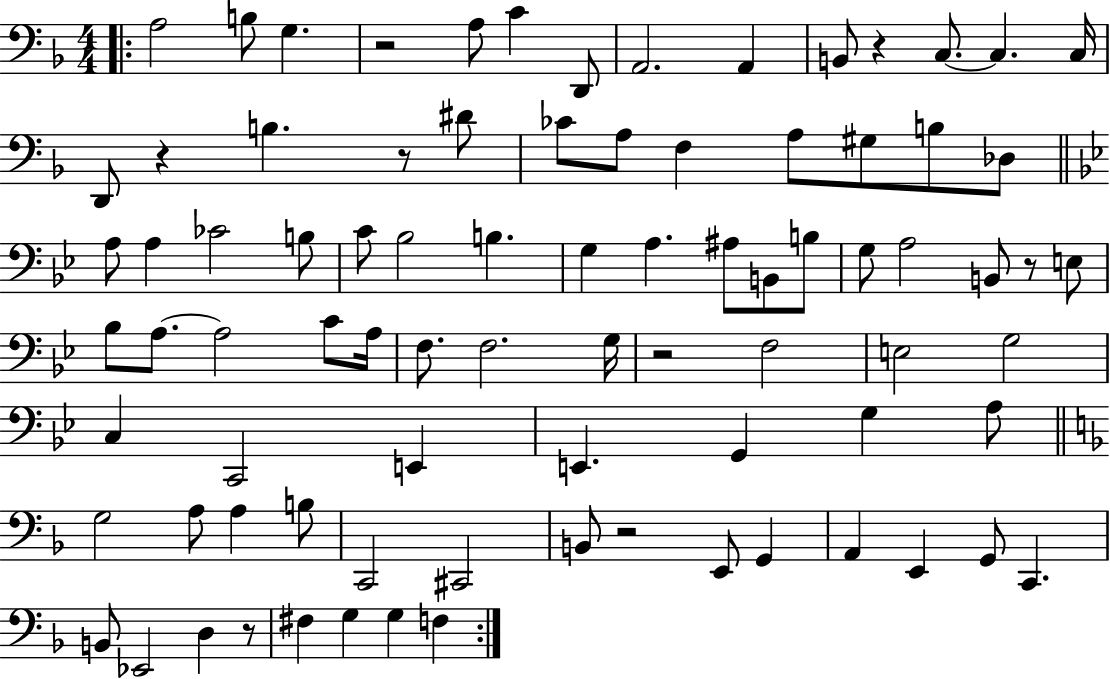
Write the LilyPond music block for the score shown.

{
  \clef bass
  \numericTimeSignature
  \time 4/4
  \key f \major
  \repeat volta 2 { \bar ".|:" a2 b8 g4. | r2 a8 c'4 d,8 | a,2. a,4 | b,8 r4 c8.~ c4. c16 | \break d,8 r4 b4. r8 dis'8 | ces'8 a8 f4 a8 gis8 b8 des8 | \bar "||" \break \key bes \major a8 a4 ces'2 b8 | c'8 bes2 b4. | g4 a4. ais8 b,8 b8 | g8 a2 b,8 r8 e8 | \break bes8 a8.~ a2 c'8 a16 | f8. f2. g16 | r2 f2 | e2 g2 | \break c4 c,2 e,4 | e,4. g,4 g4 a8 | \bar "||" \break \key f \major g2 a8 a4 b8 | c,2 cis,2 | b,8 r2 e,8 g,4 | a,4 e,4 g,8 c,4. | \break b,8 ees,2 d4 r8 | fis4 g4 g4 f4 | }
}